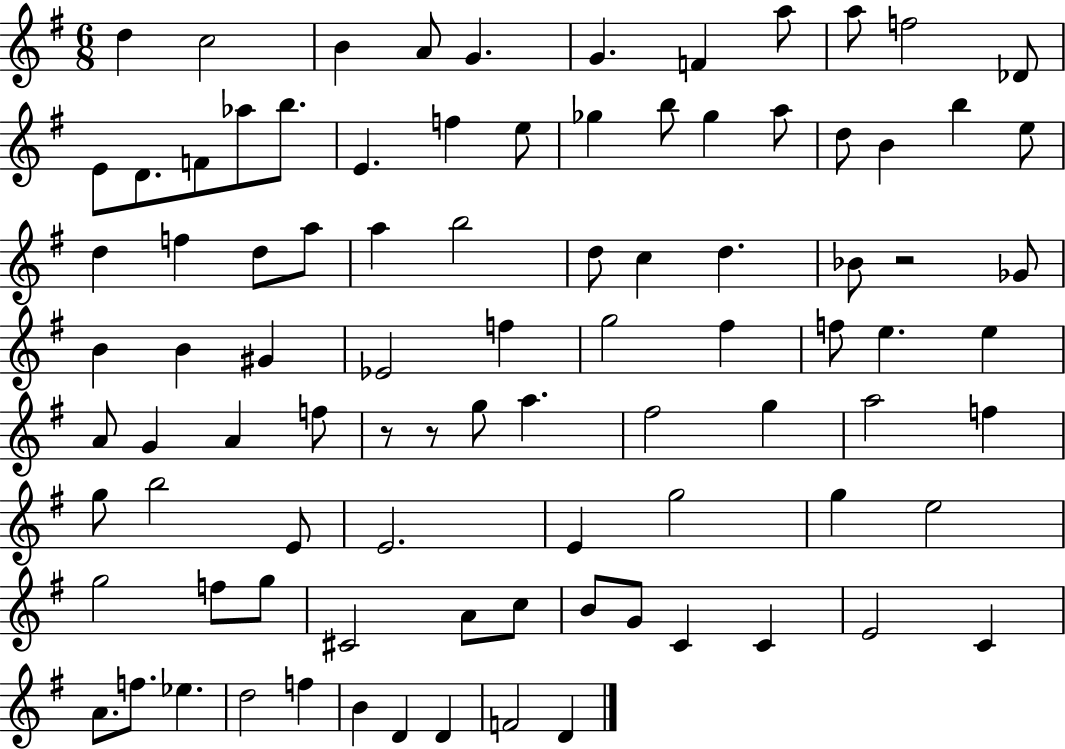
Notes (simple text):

D5/q C5/h B4/q A4/e G4/q. G4/q. F4/q A5/e A5/e F5/h Db4/e E4/e D4/e. F4/e Ab5/e B5/e. E4/q. F5/q E5/e Gb5/q B5/e Gb5/q A5/e D5/e B4/q B5/q E5/e D5/q F5/q D5/e A5/e A5/q B5/h D5/e C5/q D5/q. Bb4/e R/h Gb4/e B4/q B4/q G#4/q Eb4/h F5/q G5/h F#5/q F5/e E5/q. E5/q A4/e G4/q A4/q F5/e R/e R/e G5/e A5/q. F#5/h G5/q A5/h F5/q G5/e B5/h E4/e E4/h. E4/q G5/h G5/q E5/h G5/h F5/e G5/e C#4/h A4/e C5/e B4/e G4/e C4/q C4/q E4/h C4/q A4/e. F5/e. Eb5/q. D5/h F5/q B4/q D4/q D4/q F4/h D4/q